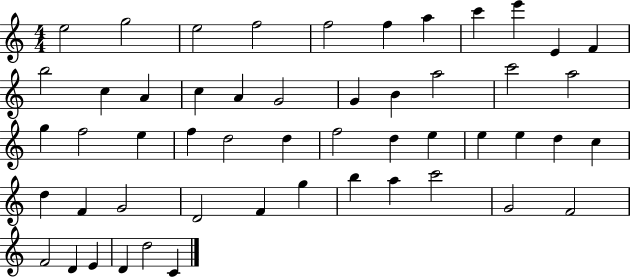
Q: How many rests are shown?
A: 0